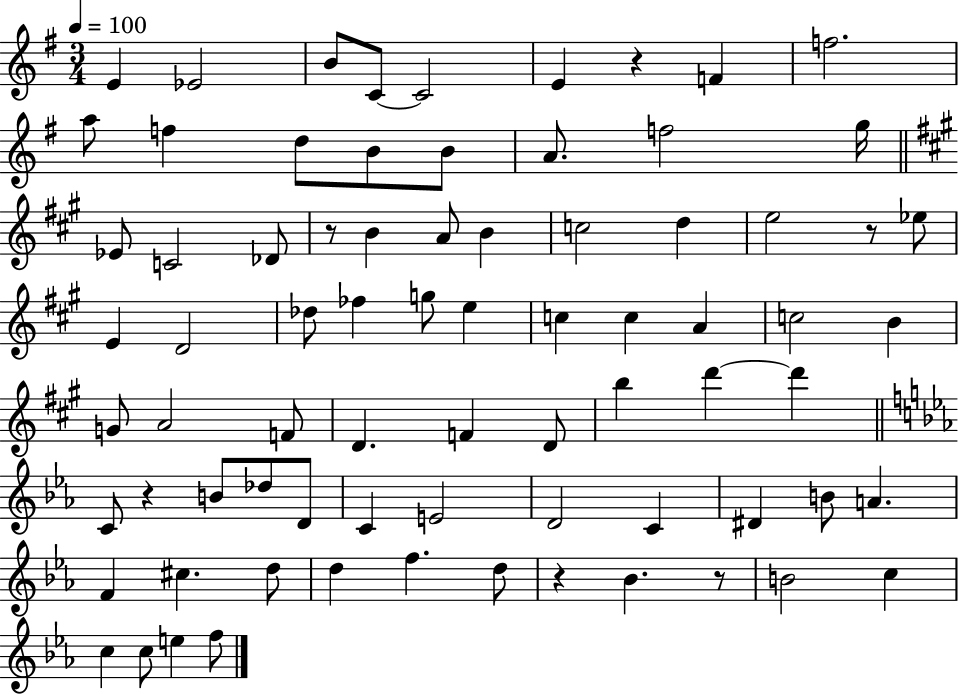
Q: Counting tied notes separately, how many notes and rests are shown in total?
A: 76